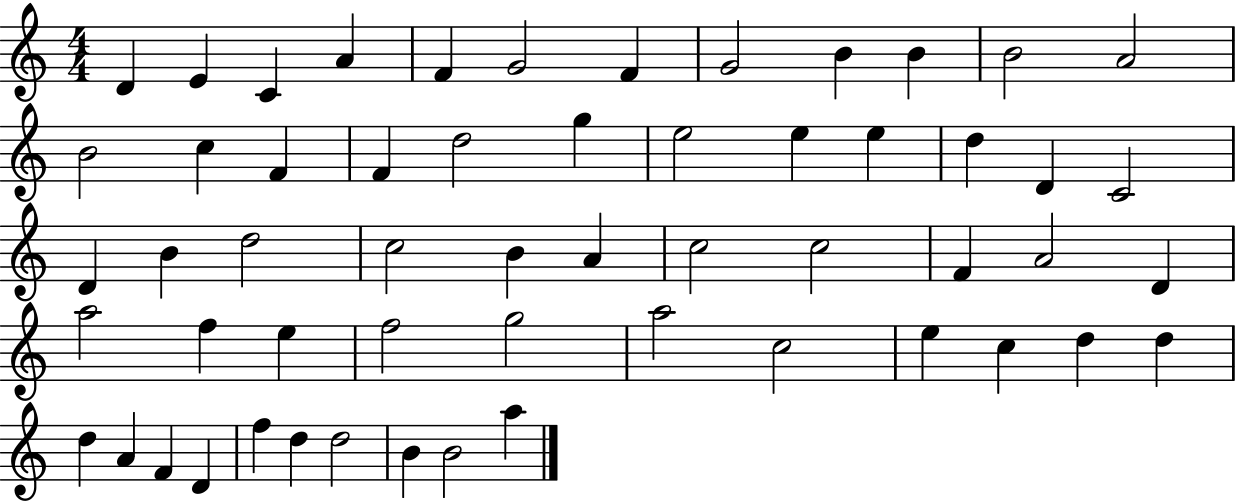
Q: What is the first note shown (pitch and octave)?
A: D4